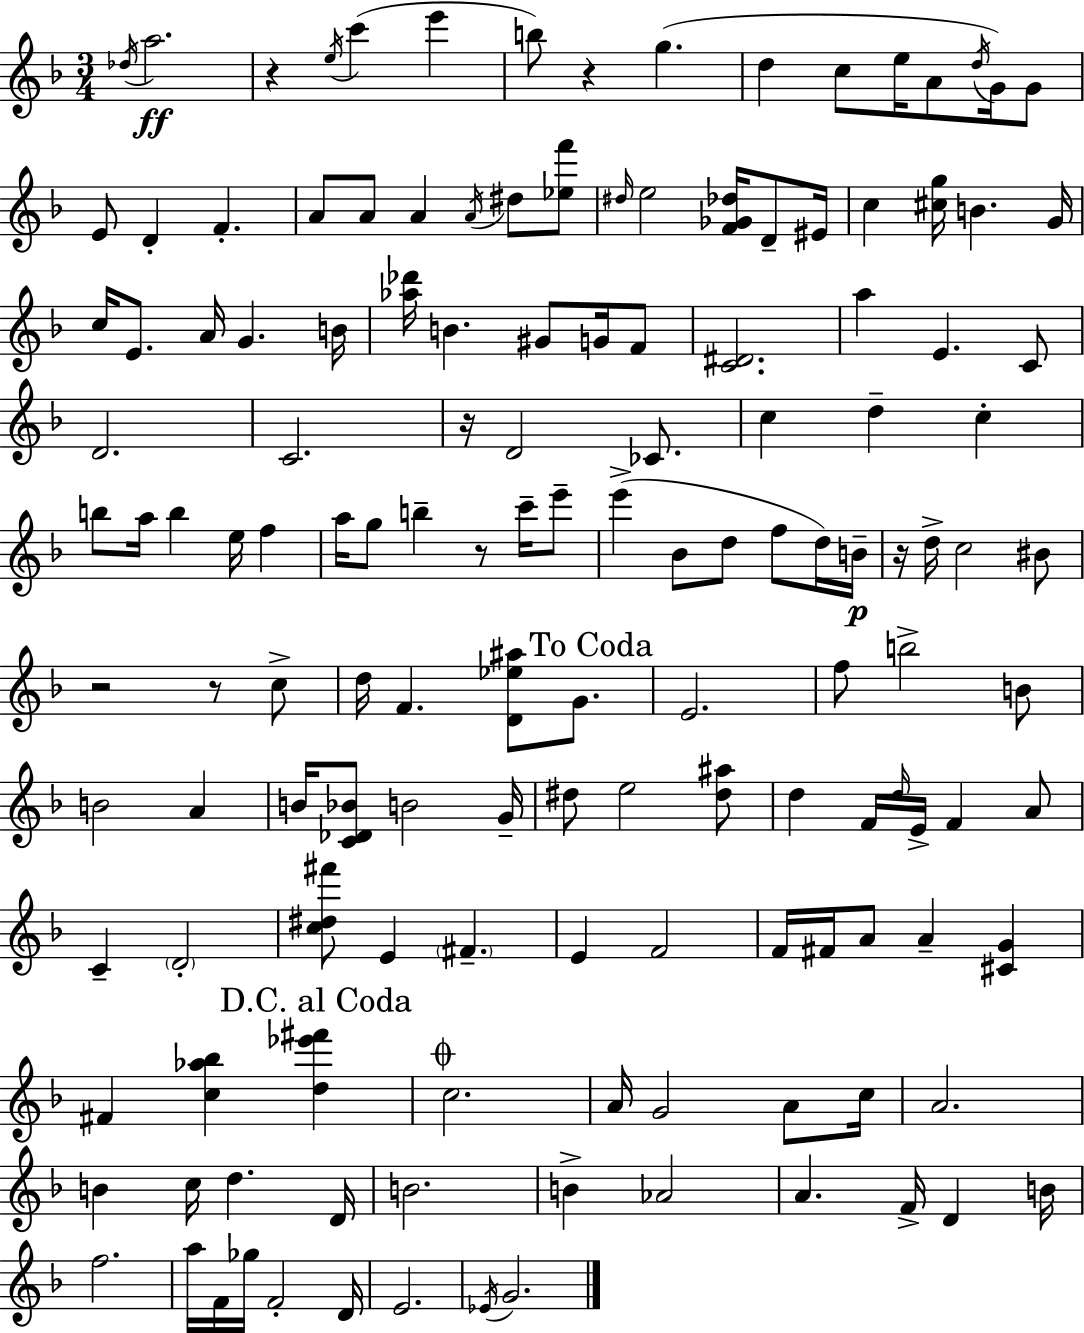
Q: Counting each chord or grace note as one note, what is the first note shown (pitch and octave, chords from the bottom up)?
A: Db5